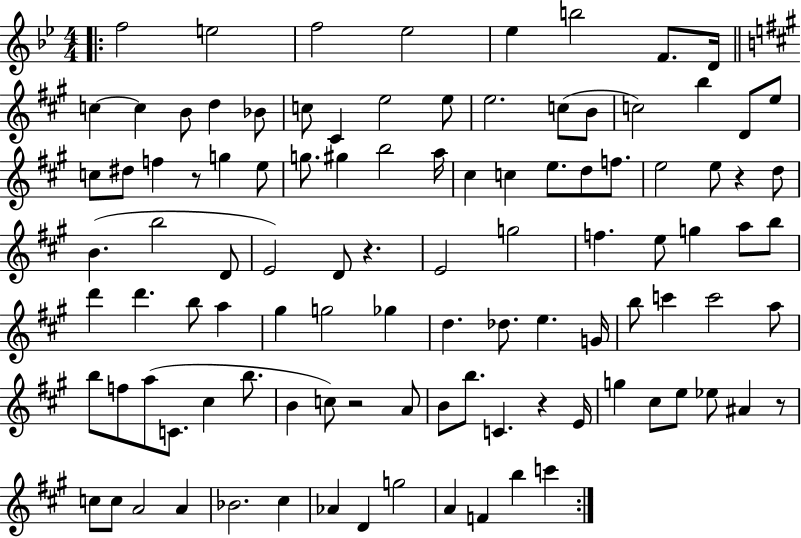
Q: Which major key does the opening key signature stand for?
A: Bb major